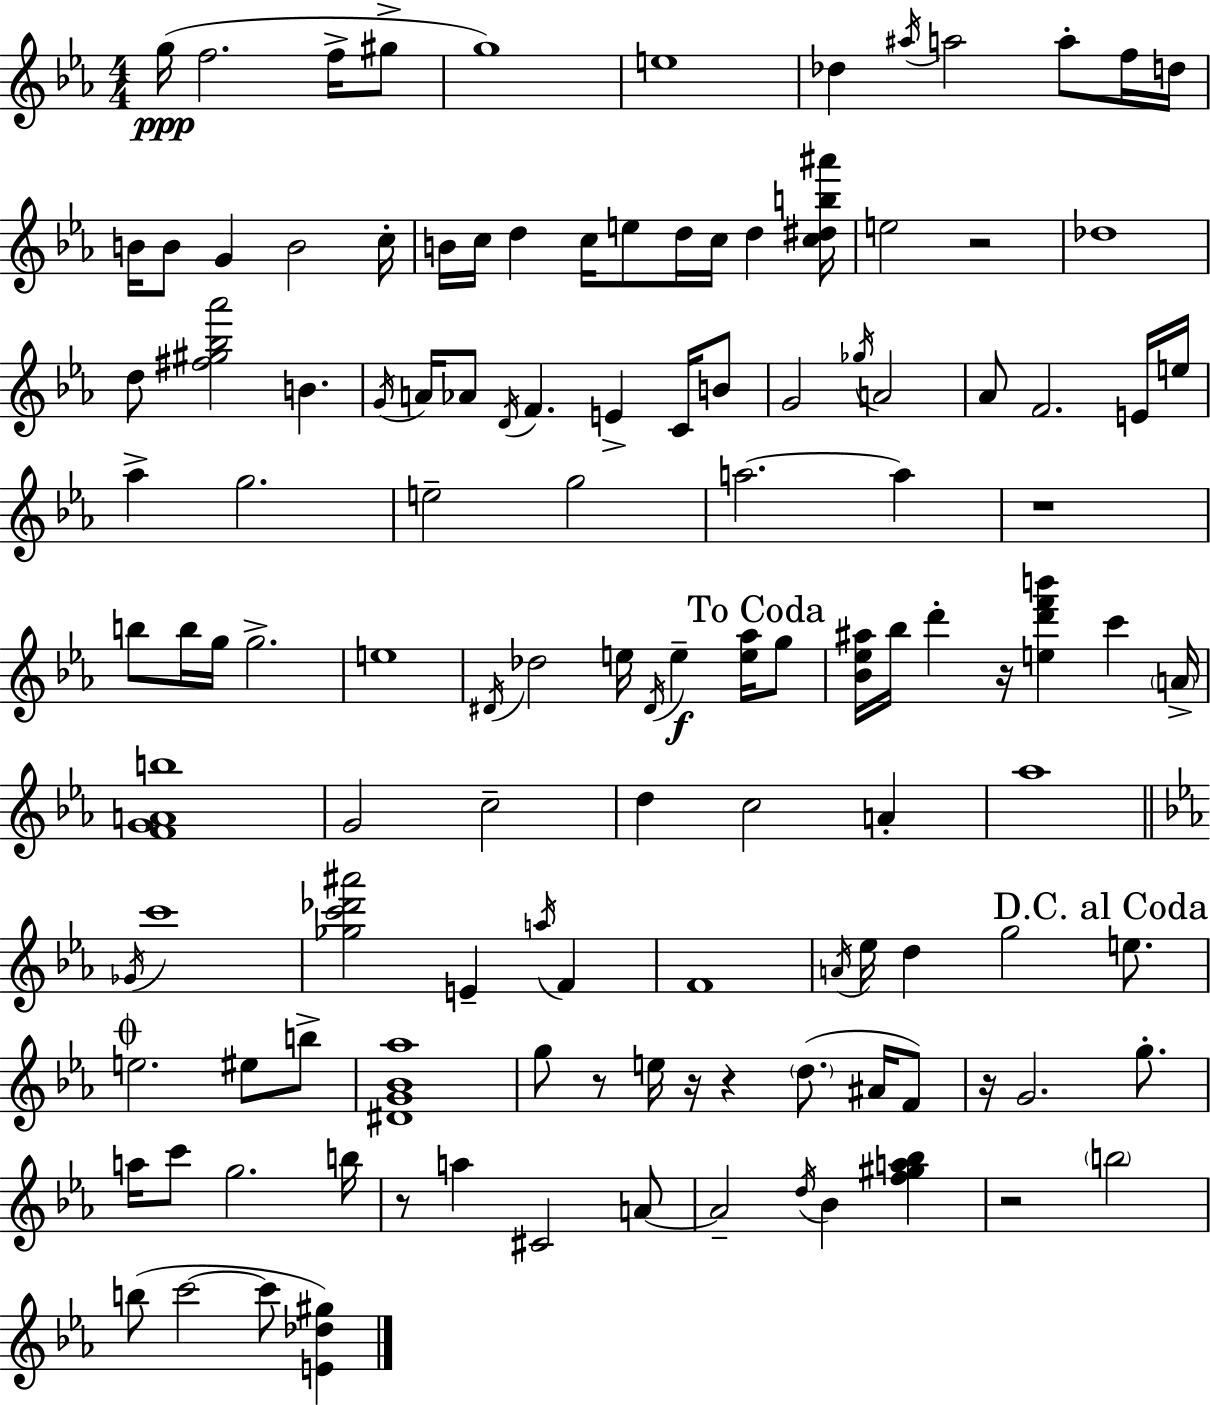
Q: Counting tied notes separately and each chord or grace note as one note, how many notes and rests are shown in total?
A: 125